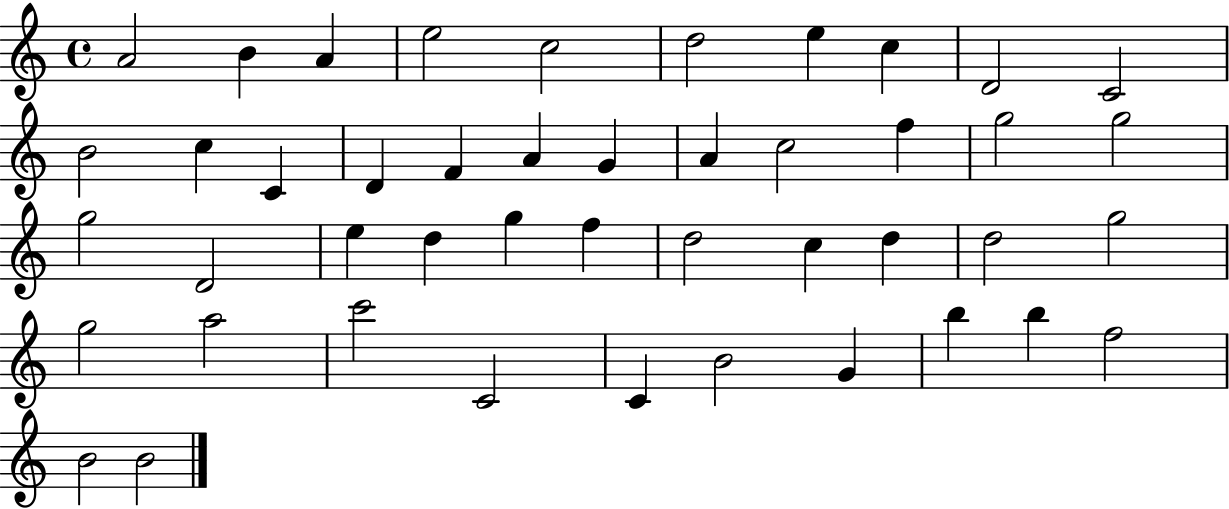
A4/h B4/q A4/q E5/h C5/h D5/h E5/q C5/q D4/h C4/h B4/h C5/q C4/q D4/q F4/q A4/q G4/q A4/q C5/h F5/q G5/h G5/h G5/h D4/h E5/q D5/q G5/q F5/q D5/h C5/q D5/q D5/h G5/h G5/h A5/h C6/h C4/h C4/q B4/h G4/q B5/q B5/q F5/h B4/h B4/h